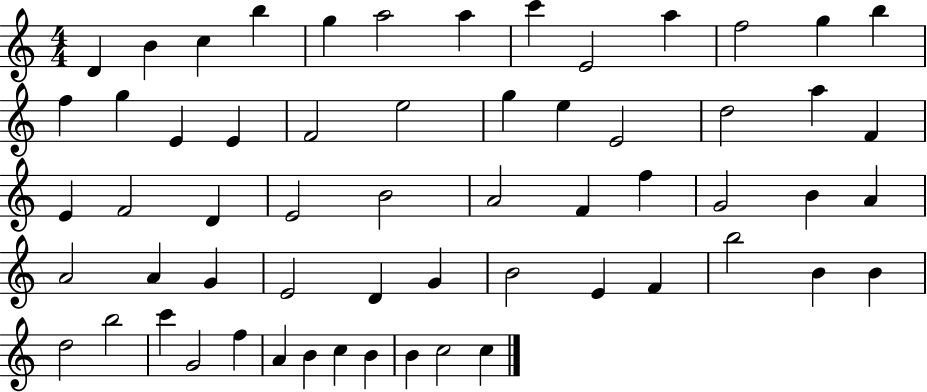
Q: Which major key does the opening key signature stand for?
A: C major